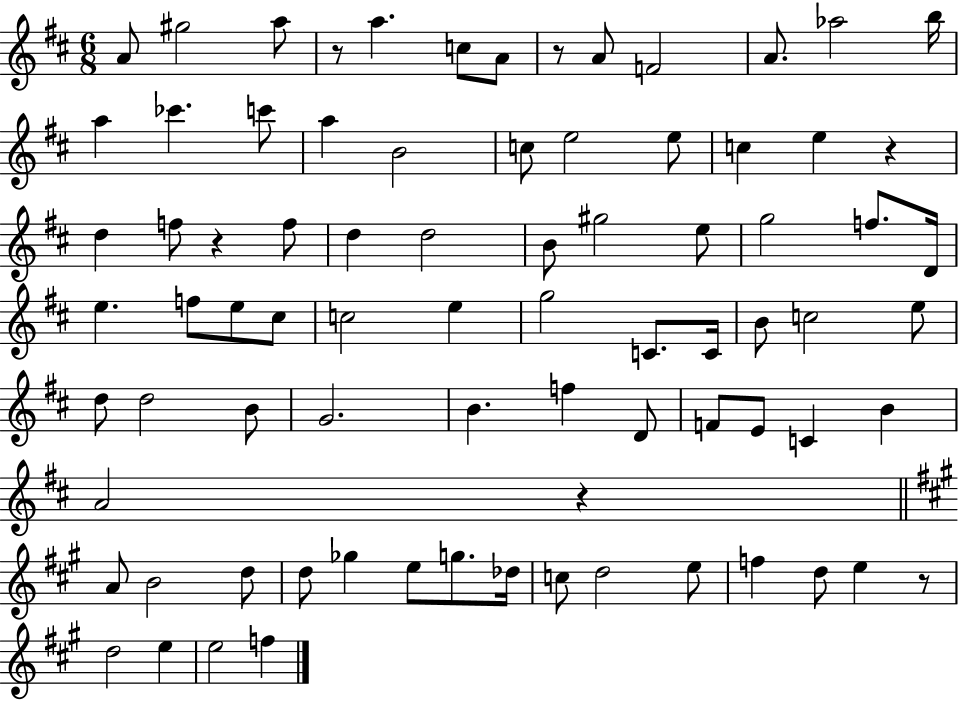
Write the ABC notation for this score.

X:1
T:
M:6/8
L:1/8
K:D
A ^g4 a | z a3 =c A | z A =F4 | A3/2 _a4 b/2 |
a2 _c'3 =c' | a2 B4 | =c e4 e | =c2 e2 z2 |
d2 =f z2 =f | d2 d4 | B ^g4 e | g4 =f3/2 D/2 |
e3 =f e c | =c4 e2 | g4 =C3/2 =C/2 | B =c4 e |
d d4 B | G6 | B3 =f2 D | =F E =C2 B2 |
A4 z2 ||
K:A
A B4 d | d _g2 e =g3/2 _d/2 | =c d4 e | =f2 d e2 z |
d4 e2 | e4 =f2 |]